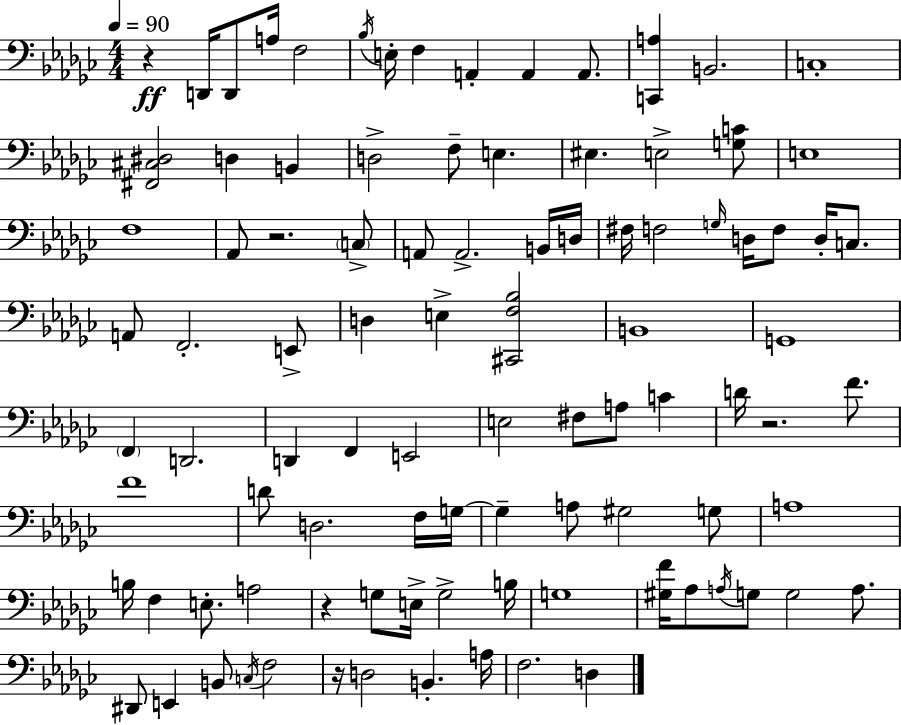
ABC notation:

X:1
T:
M:4/4
L:1/8
Q:1/4=90
K:Ebm clef=bass
!ff!z2 =D,,/2 =D,, =A,/2 F,4 | {/B,/2} .=E,/2 F,2 .=A,,2 =A,,2 =A,,3/2 | [=C,,=A,]2 =B,,6 | .=C,8 |
[^F,,^C,^D,]4 =D,2 =B,,2 | !accent!=D,4 !tenuto!F, =E,3 | ^E,3 !accent!=E,4 [=G,=C] | =E,8 |
F,8 | A,, z6 !accent!=C, | =A,, !accent!=A,,6 =B,,/2 =D,/2 | ^F,/2 =F,4 {=G,/2} =D,/2 =F, .=D,/2 =C,3/2 |
=A,, .F,,6 !accent!=E,, | =D,2 !accent!=E,2 [^C,,F,B,]4 | =B,,8 | =G,,8 |
F,,2 =D,,6 | =D,,2 F,,2 =E,,4 | =E,4 ^F, =A, =C2 | =D/2 z6 F3/2 |
F8 | =D =D,6 F,/2 =G,/2- | !tenuto!=G,2 =A, ^G,4 =G, | =A,8 |
=B,/2 F,2 .=E,3/2 =A,4 | z2 =G, !accent!=E,/2 !accent!=G,4 =B,/2 | =G,8 | [^G,F]/2 A, {/=A,/2} =G, =G,4 =A,3/2 |
^D,, =E,,2 =B,, {/=C,/2} F,4 | z/2 =D,4 .=B,,3 =A,/2 | F,6 =D,2 |]